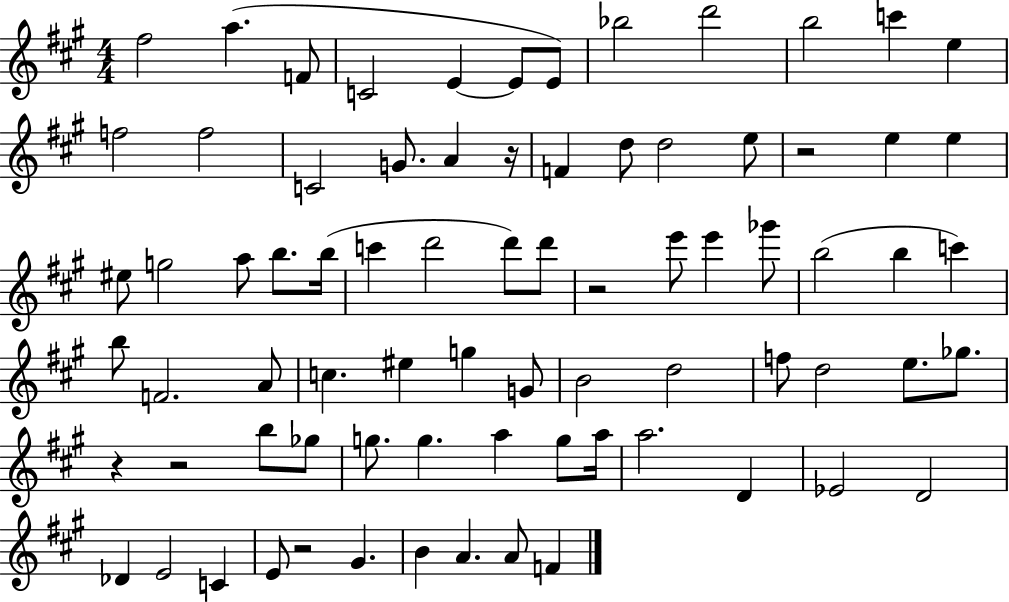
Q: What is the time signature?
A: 4/4